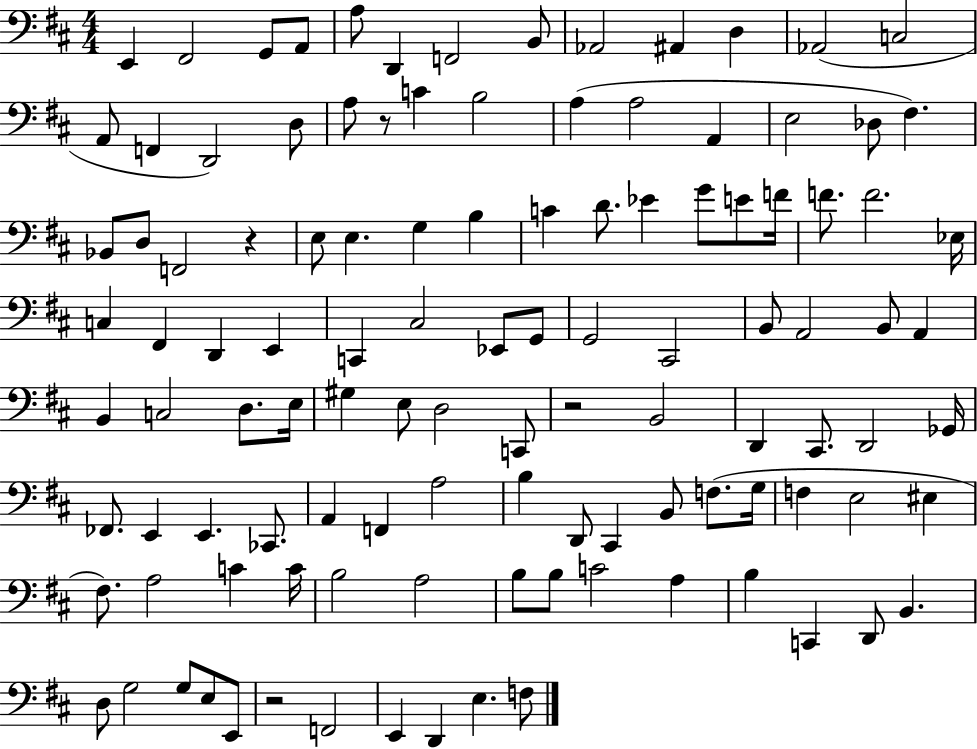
{
  \clef bass
  \numericTimeSignature
  \time 4/4
  \key d \major
  e,4 fis,2 g,8 a,8 | a8 d,4 f,2 b,8 | aes,2 ais,4 d4 | aes,2( c2 | \break a,8 f,4 d,2) d8 | a8 r8 c'4 b2 | a4( a2 a,4 | e2 des8 fis4.) | \break bes,8 d8 f,2 r4 | e8 e4. g4 b4 | c'4 d'8. ees'4 g'8 e'8 f'16 | f'8. f'2. ees16 | \break c4 fis,4 d,4 e,4 | c,4 cis2 ees,8 g,8 | g,2 cis,2 | b,8 a,2 b,8 a,4 | \break b,4 c2 d8. e16 | gis4 e8 d2 c,8 | r2 b,2 | d,4 cis,8. d,2 ges,16 | \break fes,8. e,4 e,4. ces,8. | a,4 f,4 a2 | b4 d,8 cis,4 b,8 f8.( g16 | f4 e2 eis4 | \break fis8.) a2 c'4 c'16 | b2 a2 | b8 b8 c'2 a4 | b4 c,4 d,8 b,4. | \break d8 g2 g8 e8 e,8 | r2 f,2 | e,4 d,4 e4. f8 | \bar "|."
}